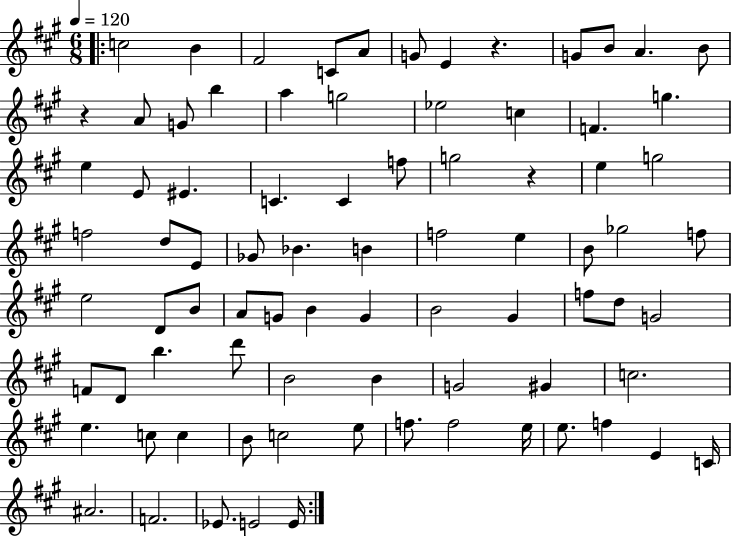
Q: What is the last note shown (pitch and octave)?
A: E4